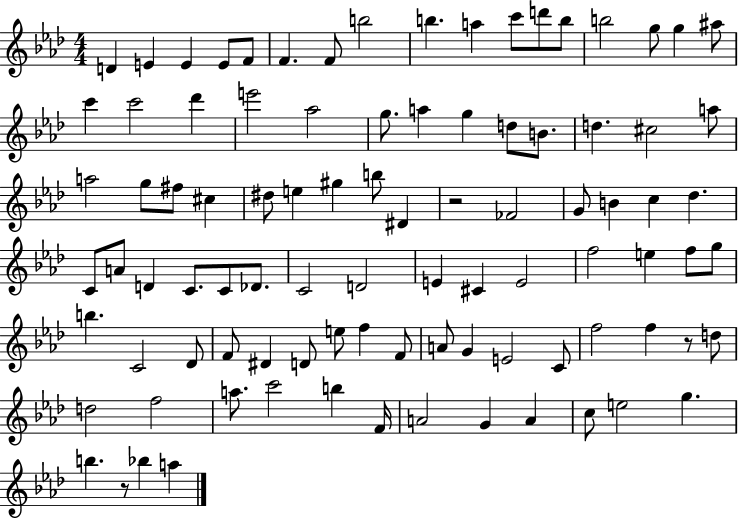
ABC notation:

X:1
T:
M:4/4
L:1/8
K:Ab
=D2 =E2 =E2 =E F | F3 F =b4 | =b3 =a2 c' =d' =b | =b4 g g2 ^a |
c'2 c'4 d'2 | =e'4 a4 | g3/2 =a2 g2 =d =B3/2 | =d3 ^c4 =a |
=a4 g ^f ^c2 | ^d =e2 ^g2 =b ^D2 | z4 _F4 | G =B2 c2 d3 |
C =A =D2 C3/2 C _D3/2 | C4 =D4 | =E2 ^C2 =E4 | f4 =e2 f g |
=b3 C4 D | F ^D2 =D =e f2 F | =A G2 =E4 C | f4 f2 z =d |
=d4 f4 | =a3/2 c'4 =b2 F/2 | =A4 G2 =A2 | c =e4 g3 |
=b3 z _b2 =a2 |]